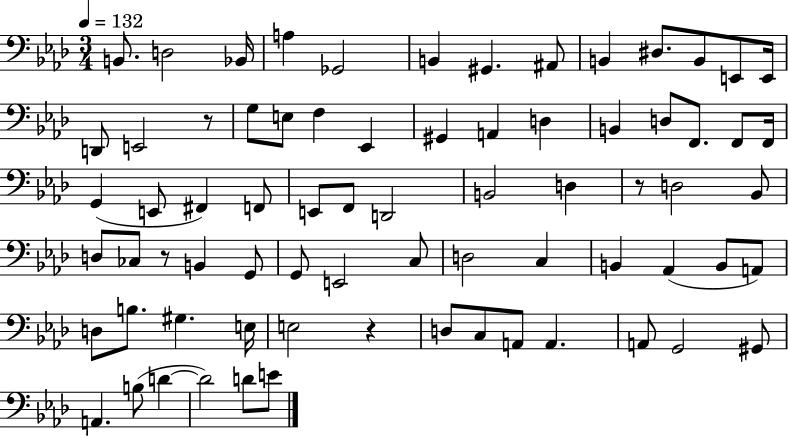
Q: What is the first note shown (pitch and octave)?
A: B2